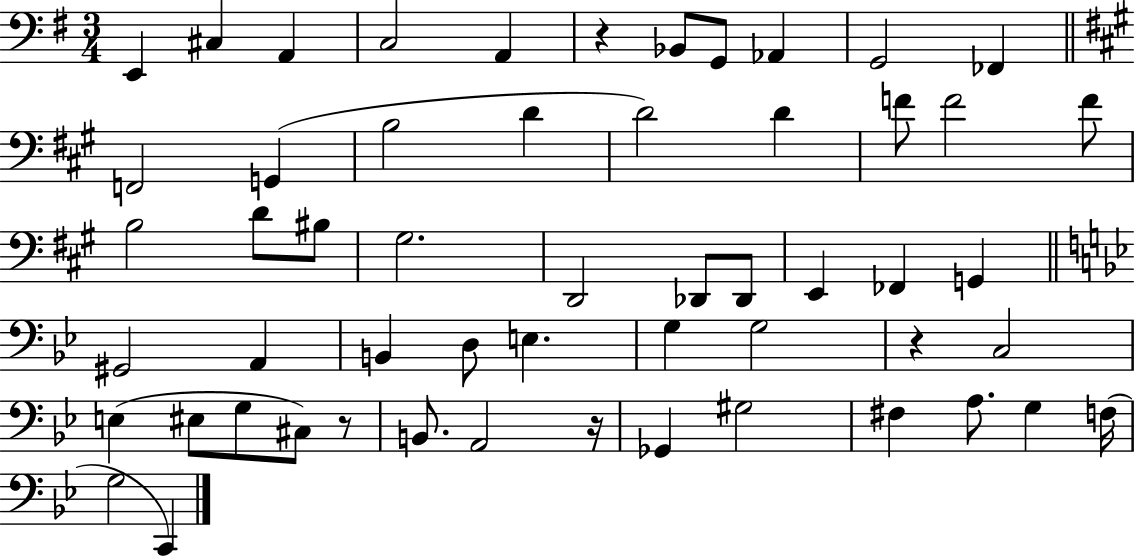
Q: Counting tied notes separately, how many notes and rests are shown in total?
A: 55